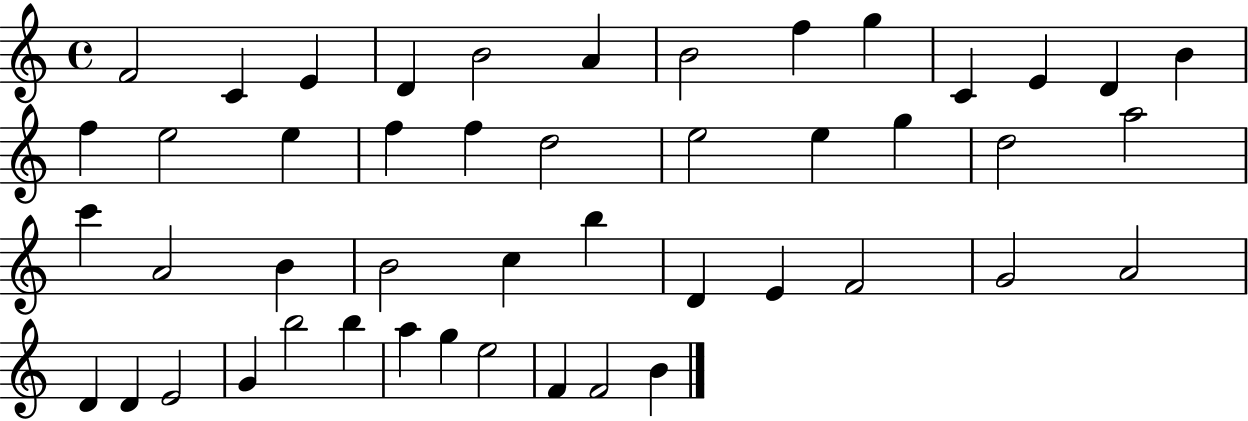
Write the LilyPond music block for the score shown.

{
  \clef treble
  \time 4/4
  \defaultTimeSignature
  \key c \major
  f'2 c'4 e'4 | d'4 b'2 a'4 | b'2 f''4 g''4 | c'4 e'4 d'4 b'4 | \break f''4 e''2 e''4 | f''4 f''4 d''2 | e''2 e''4 g''4 | d''2 a''2 | \break c'''4 a'2 b'4 | b'2 c''4 b''4 | d'4 e'4 f'2 | g'2 a'2 | \break d'4 d'4 e'2 | g'4 b''2 b''4 | a''4 g''4 e''2 | f'4 f'2 b'4 | \break \bar "|."
}